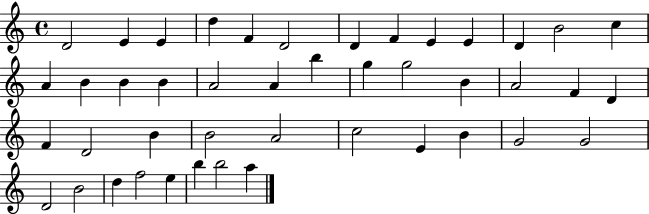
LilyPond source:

{
  \clef treble
  \time 4/4
  \defaultTimeSignature
  \key c \major
  d'2 e'4 e'4 | d''4 f'4 d'2 | d'4 f'4 e'4 e'4 | d'4 b'2 c''4 | \break a'4 b'4 b'4 b'4 | a'2 a'4 b''4 | g''4 g''2 b'4 | a'2 f'4 d'4 | \break f'4 d'2 b'4 | b'2 a'2 | c''2 e'4 b'4 | g'2 g'2 | \break d'2 b'2 | d''4 f''2 e''4 | b''4 b''2 a''4 | \bar "|."
}